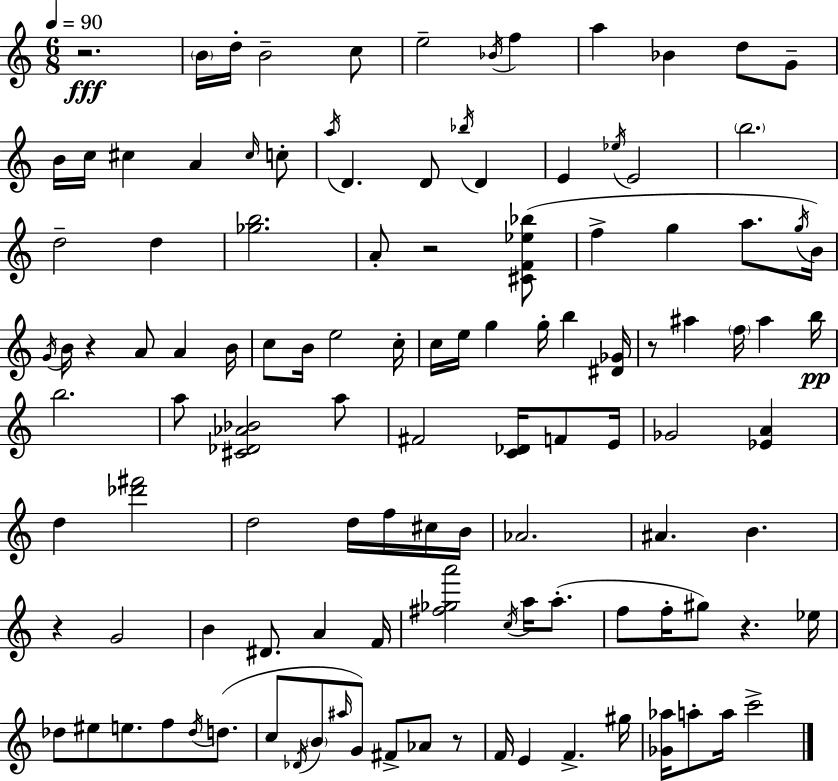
R/h. B4/s D5/s B4/h C5/e E5/h {Bb4/s} F5/q A5/q Bb4/q D5/e G4/e B4/s C5/s C#5/q A4/q {C#5/s} C5/e {A5/s} D4/q. D4/e {Bb5/s} D4/q E4/q {Eb5/s} E4/h B5/h. D5/h D5/q [Gb5,B5]/h. A4/e R/h [C#4,F4,Eb5,Bb5]/e F5/q G5/q A5/e. {G5/s} B4/s {G4/s} B4/s R/q A4/e A4/q B4/s C5/e B4/s E5/h C5/s C5/s E5/s G5/q G5/s B5/q [D#4,Gb4]/s R/e A#5/q F5/s A#5/q B5/s B5/h. A5/e [C#4,Db4,Ab4,Bb4]/h A5/e F#4/h [C4,Db4]/s F4/e E4/s Gb4/h [Eb4,A4]/q D5/q [Db6,F#6]/h D5/h D5/s F5/s C#5/s B4/s Ab4/h. A#4/q. B4/q. R/q G4/h B4/q D#4/e. A4/q F4/s [F#5,Gb5,A6]/h {C5/s} A5/s A5/e. F5/e F5/s G#5/e R/q. Eb5/s Db5/e E#5/e E5/e. F5/e {Db5/s} D5/e. C5/e {Db4/s} B4/e {A#5/s} G4/e F#4/e Ab4/e R/e F4/s E4/q F4/q. G#5/s [Gb4,Ab5]/s A5/e A5/s C6/h